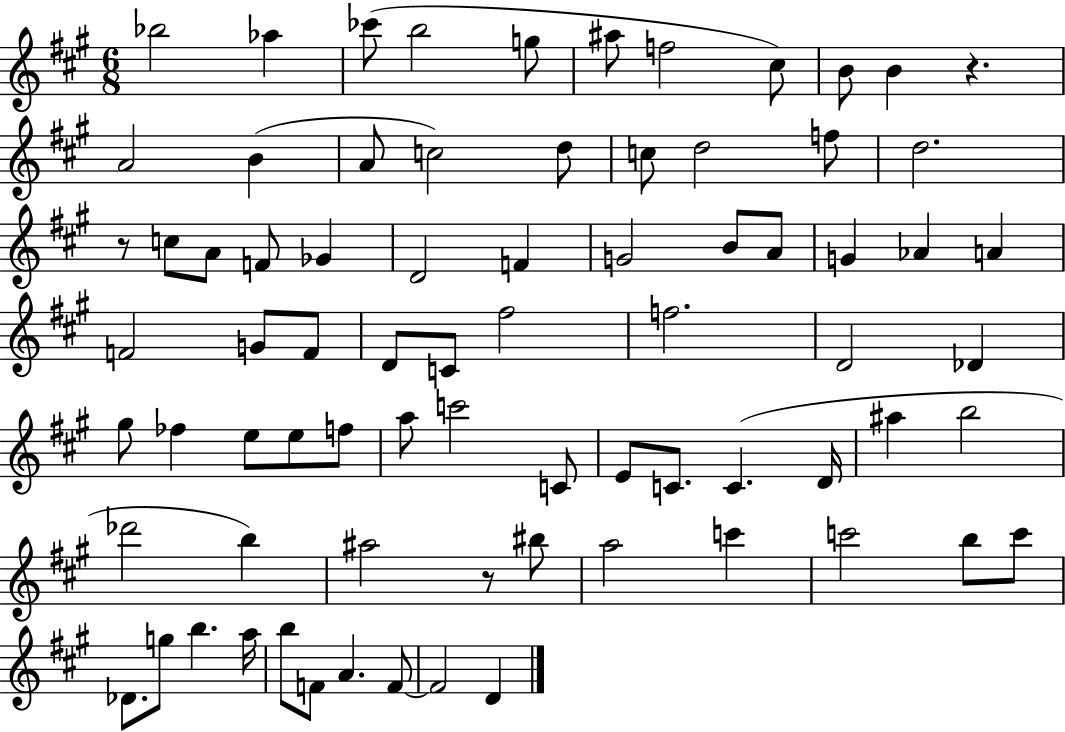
Bb5/h Ab5/q Cb6/e B5/h G5/e A#5/e F5/h C#5/e B4/e B4/q R/q. A4/h B4/q A4/e C5/h D5/e C5/e D5/h F5/e D5/h. R/e C5/e A4/e F4/e Gb4/q D4/h F4/q G4/h B4/e A4/e G4/q Ab4/q A4/q F4/h G4/e F4/e D4/e C4/e F#5/h F5/h. D4/h Db4/q G#5/e Fb5/q E5/e E5/e F5/e A5/e C6/h C4/e E4/e C4/e. C4/q. D4/s A#5/q B5/h Db6/h B5/q A#5/h R/e B#5/e A5/h C6/q C6/h B5/e C6/e Db4/e. G5/e B5/q. A5/s B5/e F4/e A4/q. F4/e F4/h D4/q